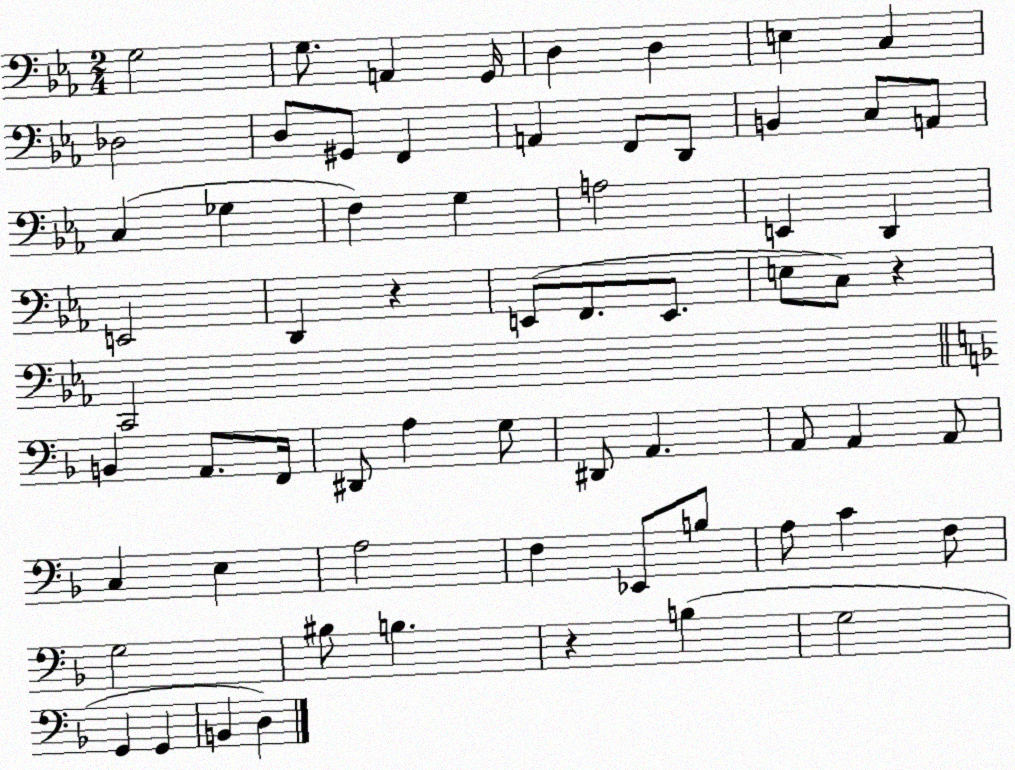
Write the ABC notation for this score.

X:1
T:
M:2/4
L:1/8
K:Eb clef=bass
G,4 | G,3/2 =A,,2 G,,/2 | D,2 D,2 | =E,2 C,2 |
_D,4 | D, ^G,, F,,2 | =A,,2 F,, D,, | =B,,2 C, =A,, |
(C,2 _G,2 | F,2) G,2 | =A,4 | =E,,2 D,,2 |
=E,,4 | D,,2 z2 | (=E,, F,,3/2 =E,,3/2 | =E, C,) z2 |
C,,4 ||
K:Dm clef=bass
=B,,2 A,,3/2 F,,/2 | ^D,, A,2 G, | ^D,, A,,3 | A,, A,,2 A,, |
C,2 E,2 | A,4 | F,2 _E,, =B, | A, C2 F, |
G,4 | ^B, =B,3 | z2 (=B,2 | G,4 |
G,,2 G,,2 | =B,,2 D,2) |]